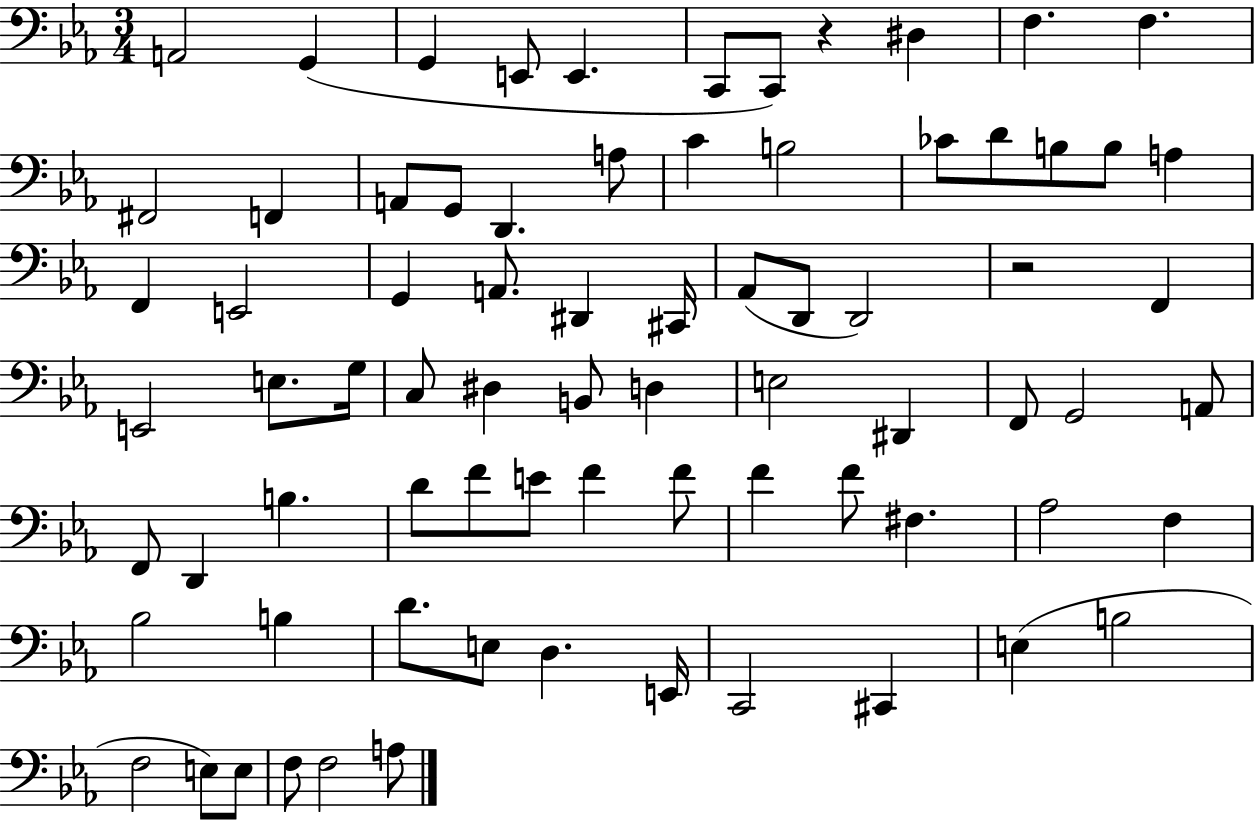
{
  \clef bass
  \numericTimeSignature
  \time 3/4
  \key ees \major
  a,2 g,4( | g,4 e,8 e,4. | c,8 c,8) r4 dis4 | f4. f4. | \break fis,2 f,4 | a,8 g,8 d,4. a8 | c'4 b2 | ces'8 d'8 b8 b8 a4 | \break f,4 e,2 | g,4 a,8. dis,4 cis,16 | aes,8( d,8 d,2) | r2 f,4 | \break e,2 e8. g16 | c8 dis4 b,8 d4 | e2 dis,4 | f,8 g,2 a,8 | \break f,8 d,4 b4. | d'8 f'8 e'8 f'4 f'8 | f'4 f'8 fis4. | aes2 f4 | \break bes2 b4 | d'8. e8 d4. e,16 | c,2 cis,4 | e4( b2 | \break f2 e8) e8 | f8 f2 a8 | \bar "|."
}